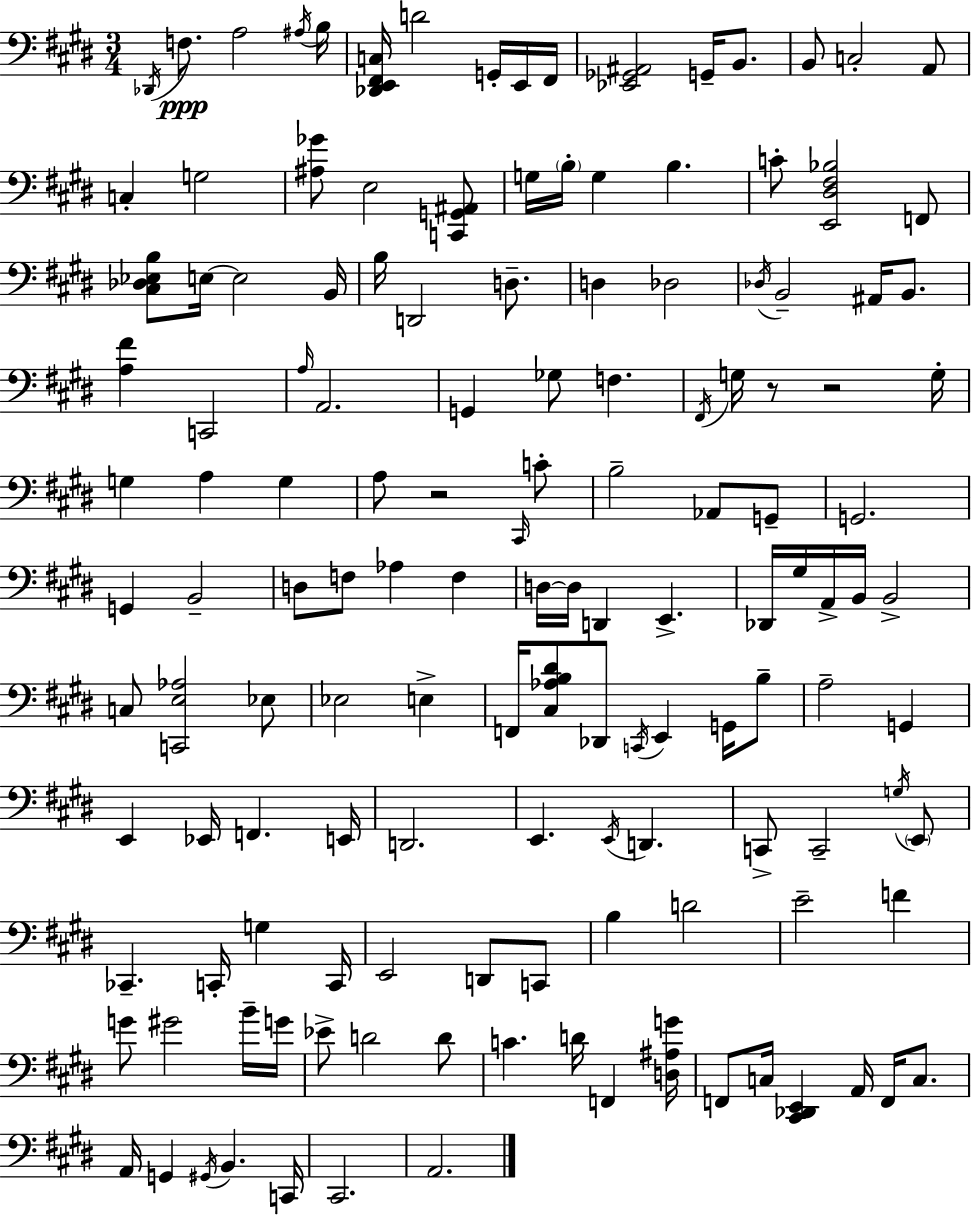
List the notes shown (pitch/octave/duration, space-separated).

{Db2/s} F3/e. A3/h {A#3/s} B3/s [Db2,E2,F#2,C3]/s D4/h G2/s E2/s F#2/s [Eb2,Gb2,A#2]/h G2/s B2/e. B2/e C3/h A2/e C3/q G3/h [A#3,Gb4]/e E3/h [C2,G2,A#2]/e G3/s B3/s G3/q B3/q. C4/e [E2,D#3,F#3,Bb3]/h F2/e [C#3,Db3,Eb3,B3]/e E3/s E3/h B2/s B3/s D2/h D3/e. D3/q Db3/h {Db3/s} B2/h A#2/s B2/e. [A3,F#4]/q C2/h {A3/s} A2/h. G2/q Gb3/e F3/q. {F#2/s} G3/s R/e R/h G3/s G3/q A3/q G3/q A3/e R/h {C#2/s} C4/e B3/h Ab2/e G2/e G2/h. G2/q B2/h D3/e F3/e Ab3/q F3/q D3/s D3/s D2/q E2/q. Db2/s G#3/s A2/s B2/s B2/h C3/e [C2,E3,Ab3]/h Eb3/e Eb3/h E3/q F2/s [C#3,Ab3,B3,D#4]/e Db2/e {C2/s} E2/q G2/s B3/e A3/h G2/q E2/q Eb2/s F2/q. E2/s D2/h. E2/q. {E2/s} D2/q. C2/e C2/h {G3/s} E2/e Cb2/q. C2/s G3/q C2/s E2/h D2/e C2/e B3/q D4/h E4/h F4/q G4/e G#4/h B4/s G4/s Eb4/e D4/h D4/e C4/q. D4/s F2/q [D3,A#3,G4]/s F2/e C3/s [C#2,Db2,E2]/q A2/s F2/s C3/e. A2/s G2/q {G#2/s} B2/q. C2/s C#2/h. A2/h.